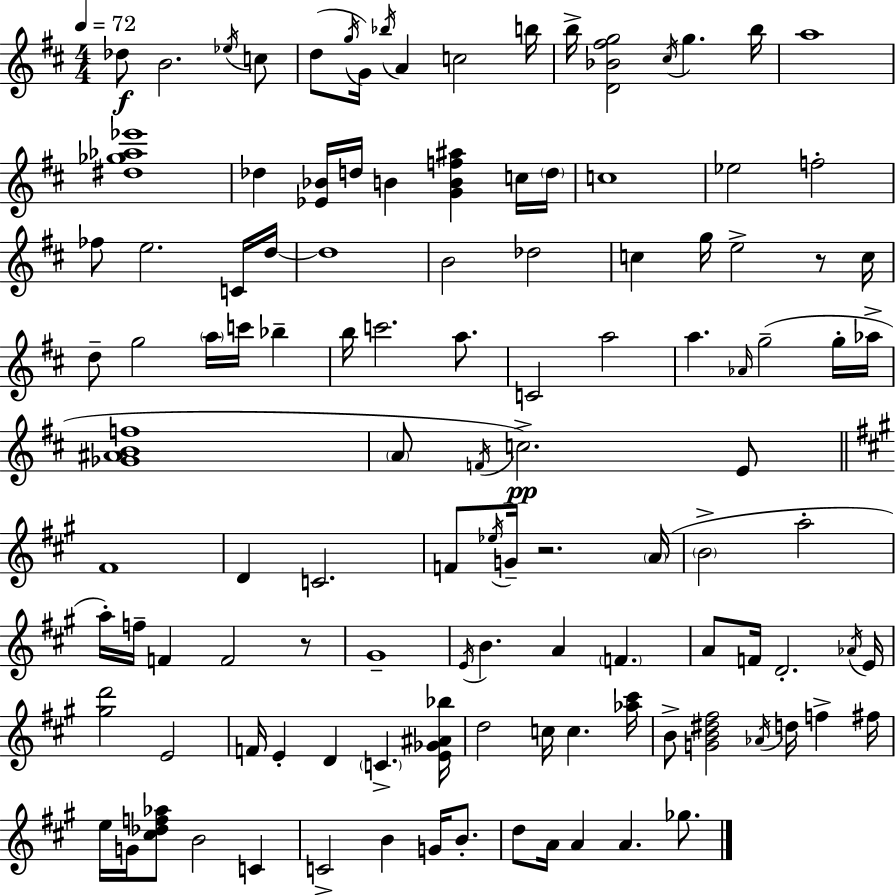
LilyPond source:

{
  \clef treble
  \numericTimeSignature
  \time 4/4
  \key d \major
  \tempo 4 = 72
  des''8\f b'2. \acciaccatura { ees''16 } c''8 | d''8( \acciaccatura { g''16 } g'16) \acciaccatura { bes''16 } a'4 c''2 b''16 | b''16-> <d' bes' fis'' g''>2 \acciaccatura { cis''16 } g''4. b''16 | a''1 | \break <dis'' ges'' aes'' ees'''>1 | des''4 <ees' bes'>16 d''16 b'4 <g' b' f'' ais''>4 c''16 \parenthesize d''16 | c''1 | ees''2 f''2-. | \break fes''8 e''2. c'16 d''16~ | d''1 | b'2 des''2 | c''4 g''16 e''2-> r8 c''16 | \break d''8-- g''2 \parenthesize a''16 c'''16 bes''4-- | b''16 c'''2. a''8. | c'2 a''2 | a''4. \grace { aes'16 } g''2--( g''16-. aes''16-> | \break <ges' ais' b' f''>1 | \parenthesize a'8 \acciaccatura { f'16 }) c''2.->\pp e'8 | \bar "||" \break \key a \major fis'1 | d'4 c'2. | f'8 \acciaccatura { ees''16 } g'16-- r2. \parenthesize a'16( | \parenthesize b'2-> a''2-. | \break a''16-.) f''16-- f'4 f'2 r8 | gis'1-- | \acciaccatura { e'16 } b'4. a'4 \parenthesize f'4. | a'8 f'16 d'2.-. \acciaccatura { aes'16 } e'16 | \break <gis'' d'''>2 e'2 | f'16 e'4-. d'4 \parenthesize c'4.-> <e' ges' ais' bes''>16 | d''2 c''16 c''4. <aes'' cis'''>16 | b'8-> <g' b' dis'' fis''>2 \acciaccatura { aes'16 } d''16 f''4-> fis''16 | \break e''16 g'16 <cis'' des'' f'' aes''>8 b'2 c'4 | c'2-> b'4 g'16 b'8.-. | d''8 a'16 a'4 a'4. ges''8. | \bar "|."
}